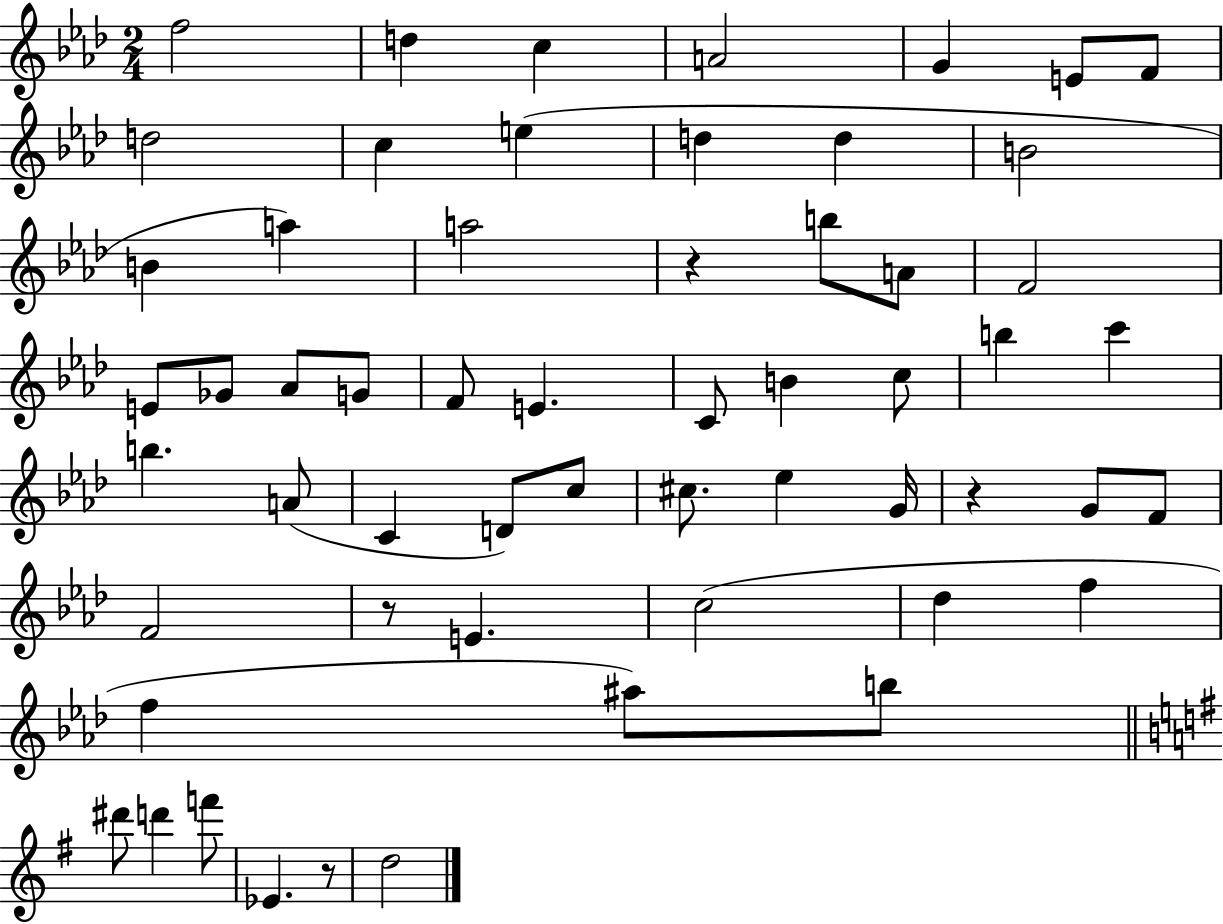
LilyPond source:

{
  \clef treble
  \numericTimeSignature
  \time 2/4
  \key aes \major
  f''2 | d''4 c''4 | a'2 | g'4 e'8 f'8 | \break d''2 | c''4 e''4( | d''4 d''4 | b'2 | \break b'4 a''4) | a''2 | r4 b''8 a'8 | f'2 | \break e'8 ges'8 aes'8 g'8 | f'8 e'4. | c'8 b'4 c''8 | b''4 c'''4 | \break b''4. a'8( | c'4 d'8) c''8 | cis''8. ees''4 g'16 | r4 g'8 f'8 | \break f'2 | r8 e'4. | c''2( | des''4 f''4 | \break f''4 ais''8) b''8 | \bar "||" \break \key g \major dis'''8 d'''4 f'''8 | ees'4. r8 | d''2 | \bar "|."
}